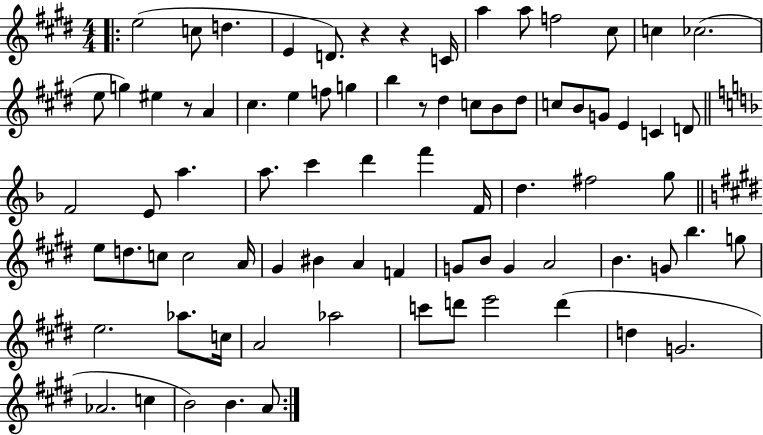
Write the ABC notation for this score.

X:1
T:
M:4/4
L:1/8
K:E
|: (e4 =c =d3 | E2 =D3/2) z2 z2 =C/2 | a2 a =f4 c | =c2 (_c6 |
e =g2) ^e2 z A2 | c3 e2 =f =g2 | b2 z d2 =c B d | =c B =G E2 =C2 =D ||
K:Dm
F4 E a3 | a3/2 c'2 d'2 f'2 F/2 | d3 ^f4 g ||
K:E
e =d3/2 =c =c4 A/2 | G2 ^B2 A2 =F2 | =G B =G2 A4 | B3 =G b3 =g |
e6 _a3/2 =c/2 | A4 _a4 | =c' =d' e'4 (=d'2 | =d2 =G6 |
_A6 =c2 | B4) B3 A :|